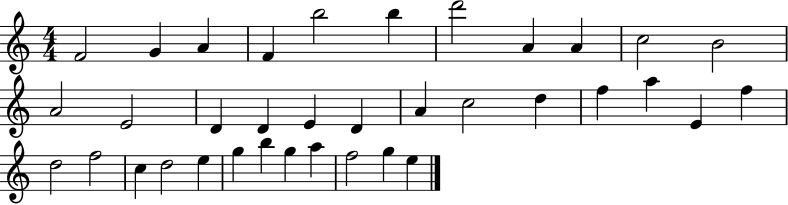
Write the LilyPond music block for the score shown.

{
  \clef treble
  \numericTimeSignature
  \time 4/4
  \key c \major
  f'2 g'4 a'4 | f'4 b''2 b''4 | d'''2 a'4 a'4 | c''2 b'2 | \break a'2 e'2 | d'4 d'4 e'4 d'4 | a'4 c''2 d''4 | f''4 a''4 e'4 f''4 | \break d''2 f''2 | c''4 d''2 e''4 | g''4 b''4 g''4 a''4 | f''2 g''4 e''4 | \break \bar "|."
}